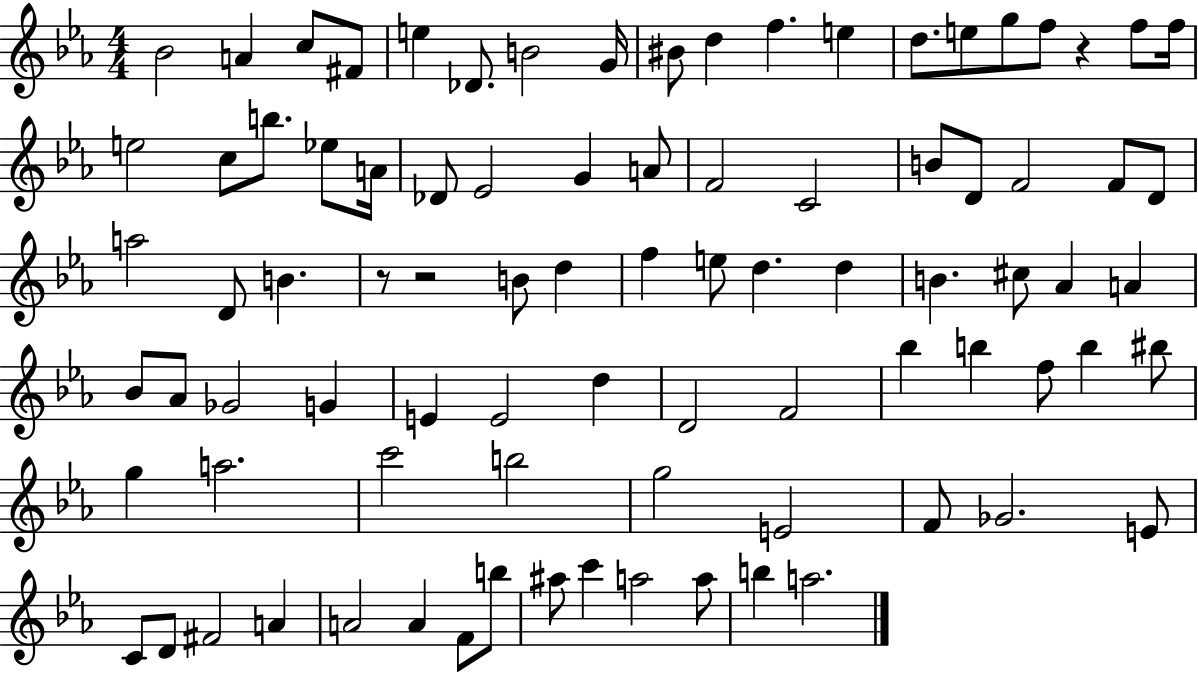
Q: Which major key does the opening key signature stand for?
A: Eb major